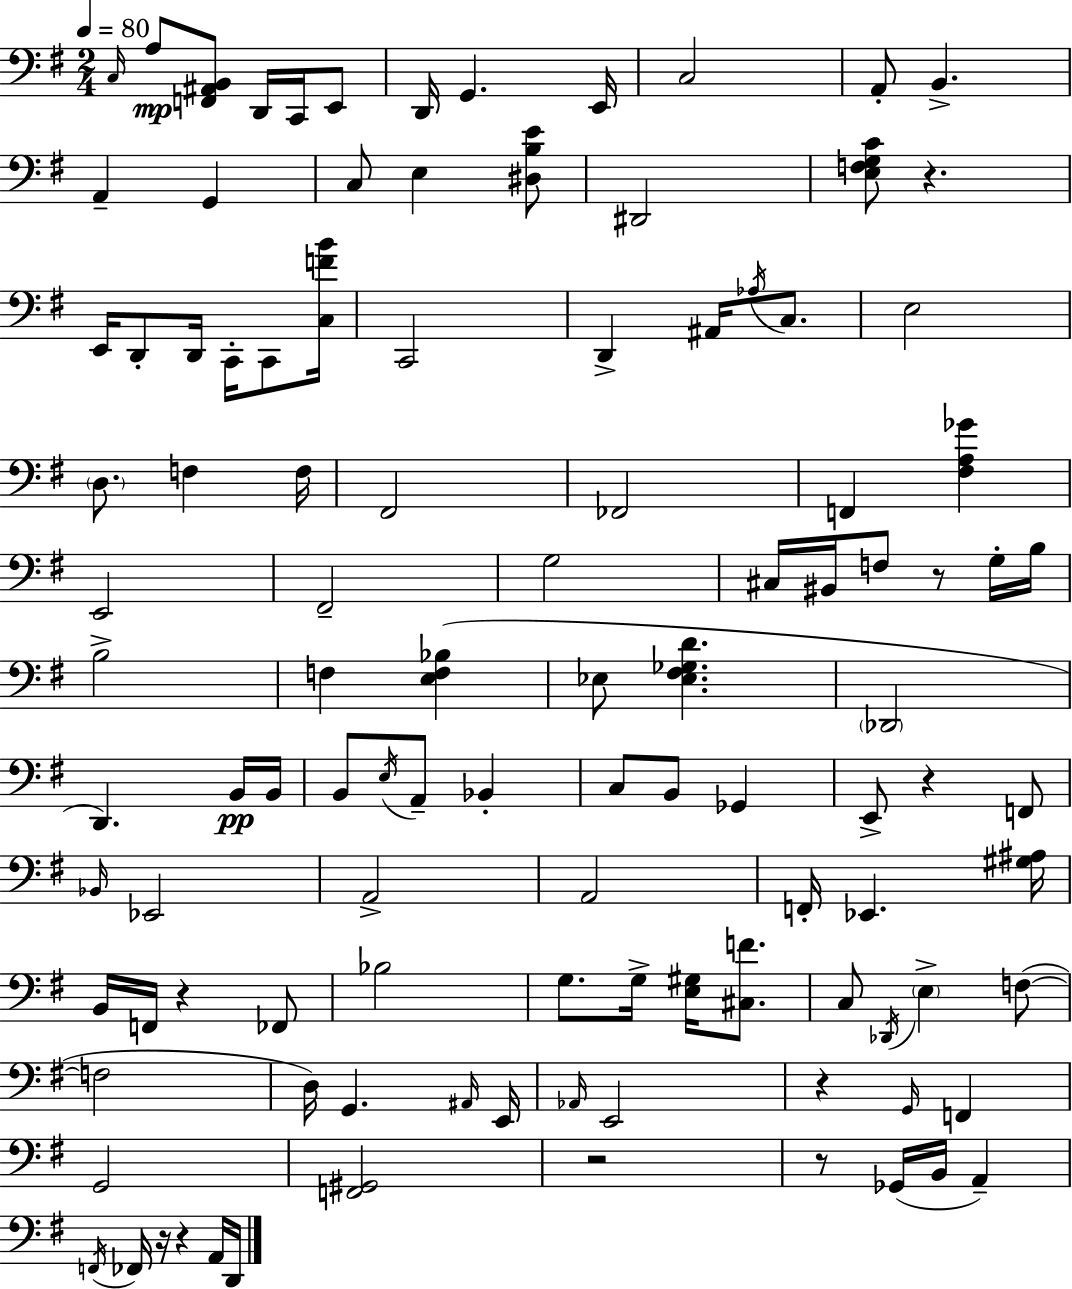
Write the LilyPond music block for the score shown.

{
  \clef bass
  \numericTimeSignature
  \time 2/4
  \key e \minor
  \tempo 4 = 80
  \grace { c16 }\mp a8 <f, ais, b,>8 d,16 c,16 e,8 | d,16 g,4. e,16 | c2 | a,8-. b,4.-> | \break a,4-- g,4 | c8 e4 <dis b e'>8 | dis,2 | <e f g c'>8 r4. | \break e,16 d,8-. d,16 c,16-. c,8 <c f' b'>16 | c,2 | d,4-> ais,16 \acciaccatura { aes16 } c8. | e2 | \break \parenthesize d8. f4 f16 | fis,2 | fes,2 | f,4 <fis a ges'>4 | \break e,2 | fis,2-- | g2 | cis16 bis,16 f8 r8 g16-. b16 | \break b2-> | f4 <e f bes>4( | ees8 <ees fis ges d'>4. | \parenthesize des,2 | \break d,4.) b,16\pp b,16 | b,8 \acciaccatura { e16 } a,8-- bes,4-. | c8 b,8 ges,4 | e,8-> r4 f,8 | \break \grace { bes,16 } ees,2 | a,2-> | a,2 | f,16-. ees,4. <gis ais>16 | \break b,16 f,16 r4 fes,8 | bes2 | g8. g16-> <e gis>16 <cis f'>8. | c8 \acciaccatura { des,16 } \parenthesize e4-> f8~( | \break f2 | d16) g,4. \grace { ais,16 } e,16 | \grace { aes,16 } e,2 | r4 \grace { g,16 } f,4 | \break g,2 | <f, gis,>2 | r2 | r8 ges,16( b,16 a,4--) | \break \acciaccatura { f,16 } fes,16 r16 r4 a,16 d,16 | \bar "|."
}